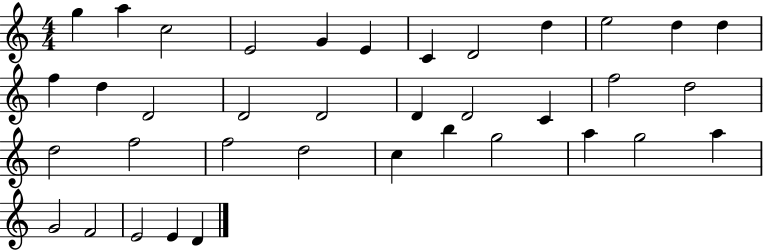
X:1
T:
M:4/4
L:1/8
K:C
g2 a2 c4 | E4 G2 E2 | C2 D4 d2 | e4 d2 d2 |
f2 d2 D4 | D4 D4 | D2 D4 C2 | f4 d4 |
d4 f4 | f4 d4 | c2 b2 g4 | a2 g4 a2 |
G4 F4 | E4 E2 D2 |]